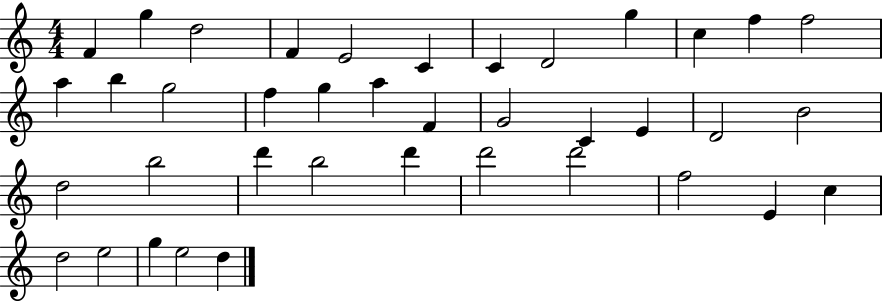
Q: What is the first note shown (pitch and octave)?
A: F4